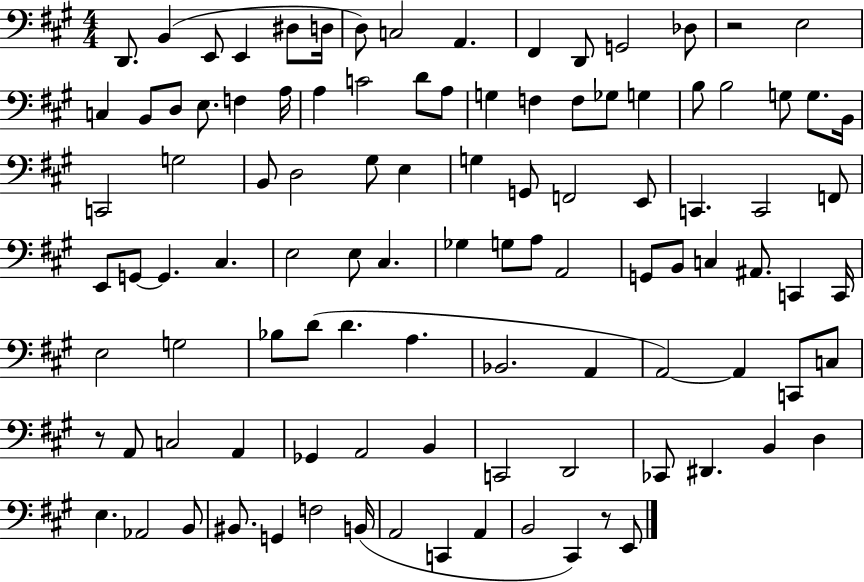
X:1
T:
M:4/4
L:1/8
K:A clef=bass
D,,3/2 (B,,2 E,, E,,2 ^D, =D,/2 | D,) =C,4 A,,3 | F,,2 D,, =G,,4 _D, | z4 E,4 |
=C,2 B,, D, E,3/2 =F,2 A,/2 | A,2 =C4 D A, | =G,2 =F,2 =F, _G, =G,2 | B, B,4 =G, =G,3/2 B,,/2 |
=C,,4 =G,4 | B,, D,4 G, E,2 | =G,2 =G,, =F,,4 E,, | =C,,3 =C,,4 =F,, |
E,, =G,,- =G,,3 C,3 | E,4 E, C,3 | _G,2 =G, A, A,,4 | =G,, B,, =C,2 ^A,,3/2 =C,,2 =C,,/2 |
E,4 =G,4 | _B, (D D3 A,3 | _B,,6 A,,2 | A,,4-) A,,2 =C,, =C, |
z A,, =C,4 A,,2 | _G,,2 A,,4 B,,2 | =C,,4 D,,4 | _C,, ^D,,3 B,,2 =D,2 |
E,3 _A,,4 B,, | ^B,,3/2 =G,,2 =F,4 (=B,,/2 | A,,4 =C,,2 A,,2 | B,,4 C,,2) z E,, |]